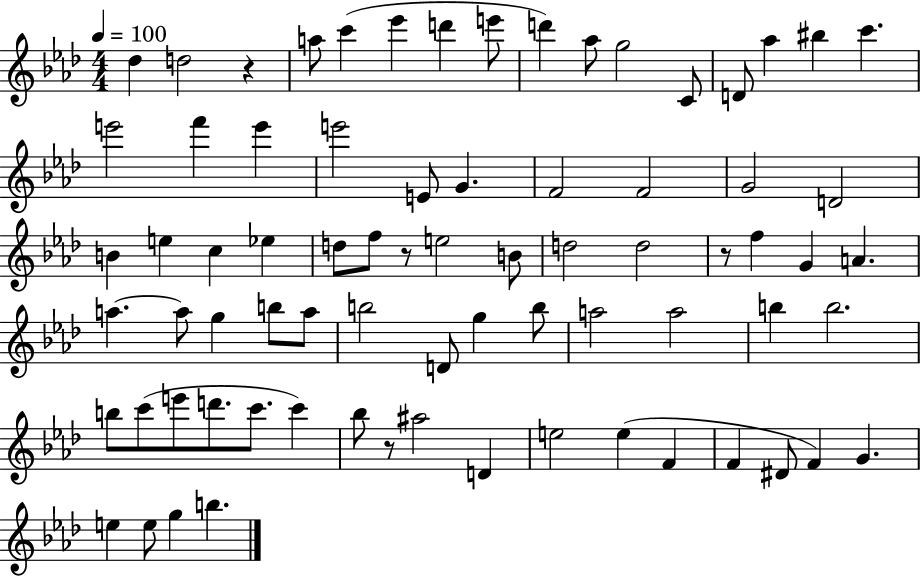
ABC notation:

X:1
T:
M:4/4
L:1/8
Q:1/4=100
K:Ab
d2 =d4 z2 | =a (c'2 e'2 =d'2 =e' | =d'2) a g4 C | =D a2 ^b2 c'3 |
=e'4 f'2 =e'2 | =e'4 =E G3 | F4 F4 | G4 =D4 |
=B2 =e2 c2 _e2 | =d f z =e4 =B | =d4 =d4 | z f2 G2 =A3 |
=a3- =a g2 =b =a | =b4 =D g2 =b | =a4 =a4 | =b2 =b6 |
=b (c' =e' =d'3/2 c'3/2 c'2) | b z ^a4 =D2 | =e4 (=e2 F2 | F2 ^D F2) G3 |
=e2 =e g2 =b3 |]